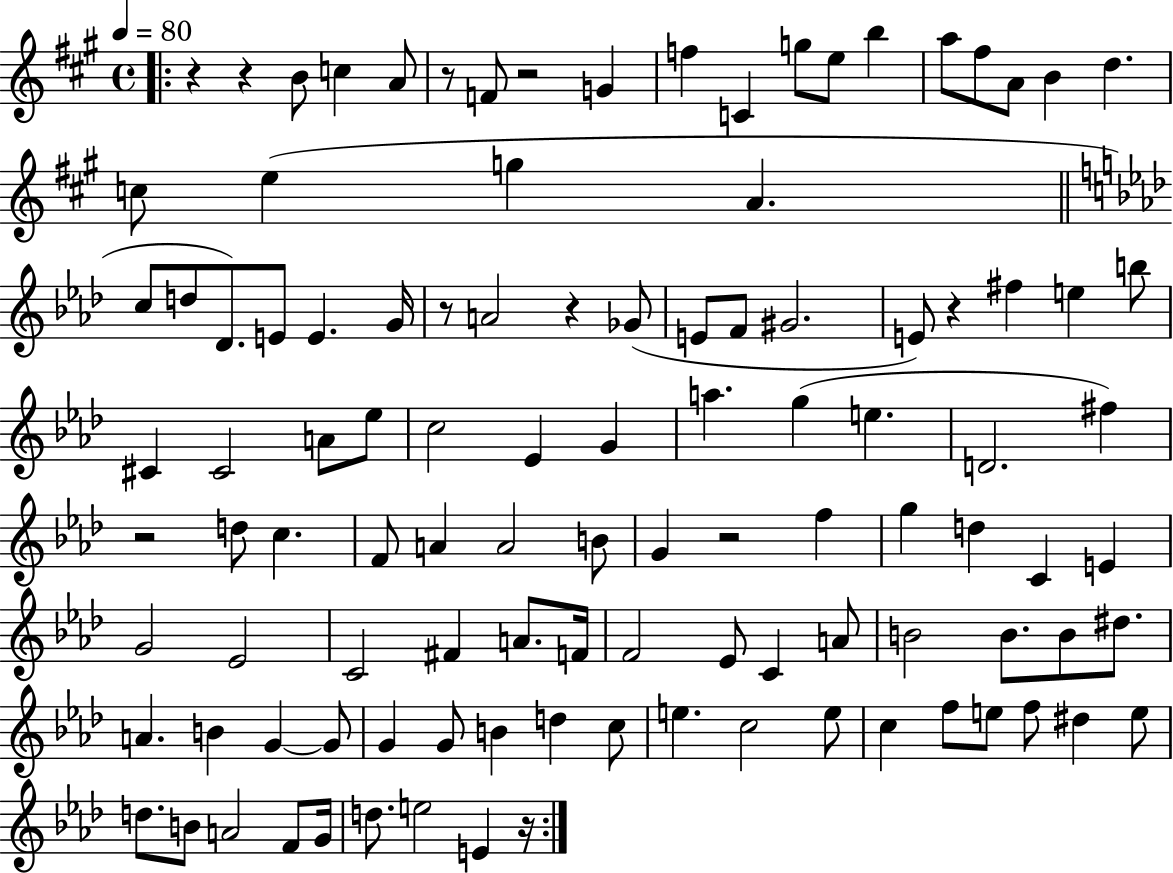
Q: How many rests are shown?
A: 10